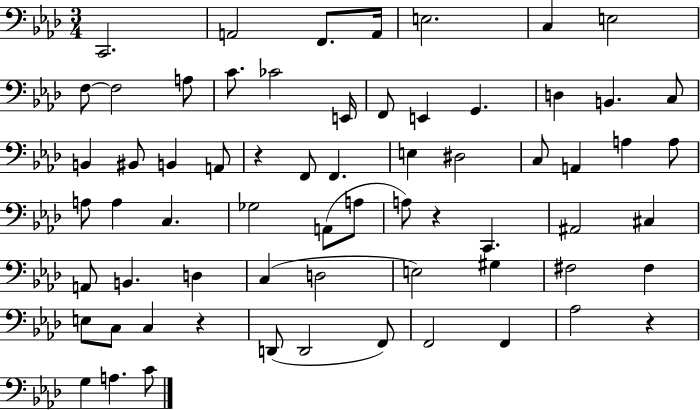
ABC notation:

X:1
T:
M:3/4
L:1/8
K:Ab clef=bass
C,,6 | =A,,4 F,,3/2 =A,,/2 | =E,6 | C,2 =E,4 |
F,- F,4 =A, | C3/2 _C4 =E,,/2 | F,, =E,,2 G,,3 | =D,2 =B,,3 C, |
=B,,2 ^B,, =B,,2 =A,, | z2 F,, F,,3 | =E,2 ^D,4 | C, =A,,2 =A,2 =A, |
=A, =A,2 C,3 | _G,4 (=A,, =A, | =A,) z2 C,,3 | ^A,,4 ^C,2 |
=A,, =B,,3 =D,2 | (C,2 =D,4 | =E,4) ^G,2 | ^F,4 ^F,2 |
=E, C, C,2 z2 | (=D,, =D,,4 F,,) | F,,4 F,,2 | A,4 z2 |
G,2 =A,3 C |]